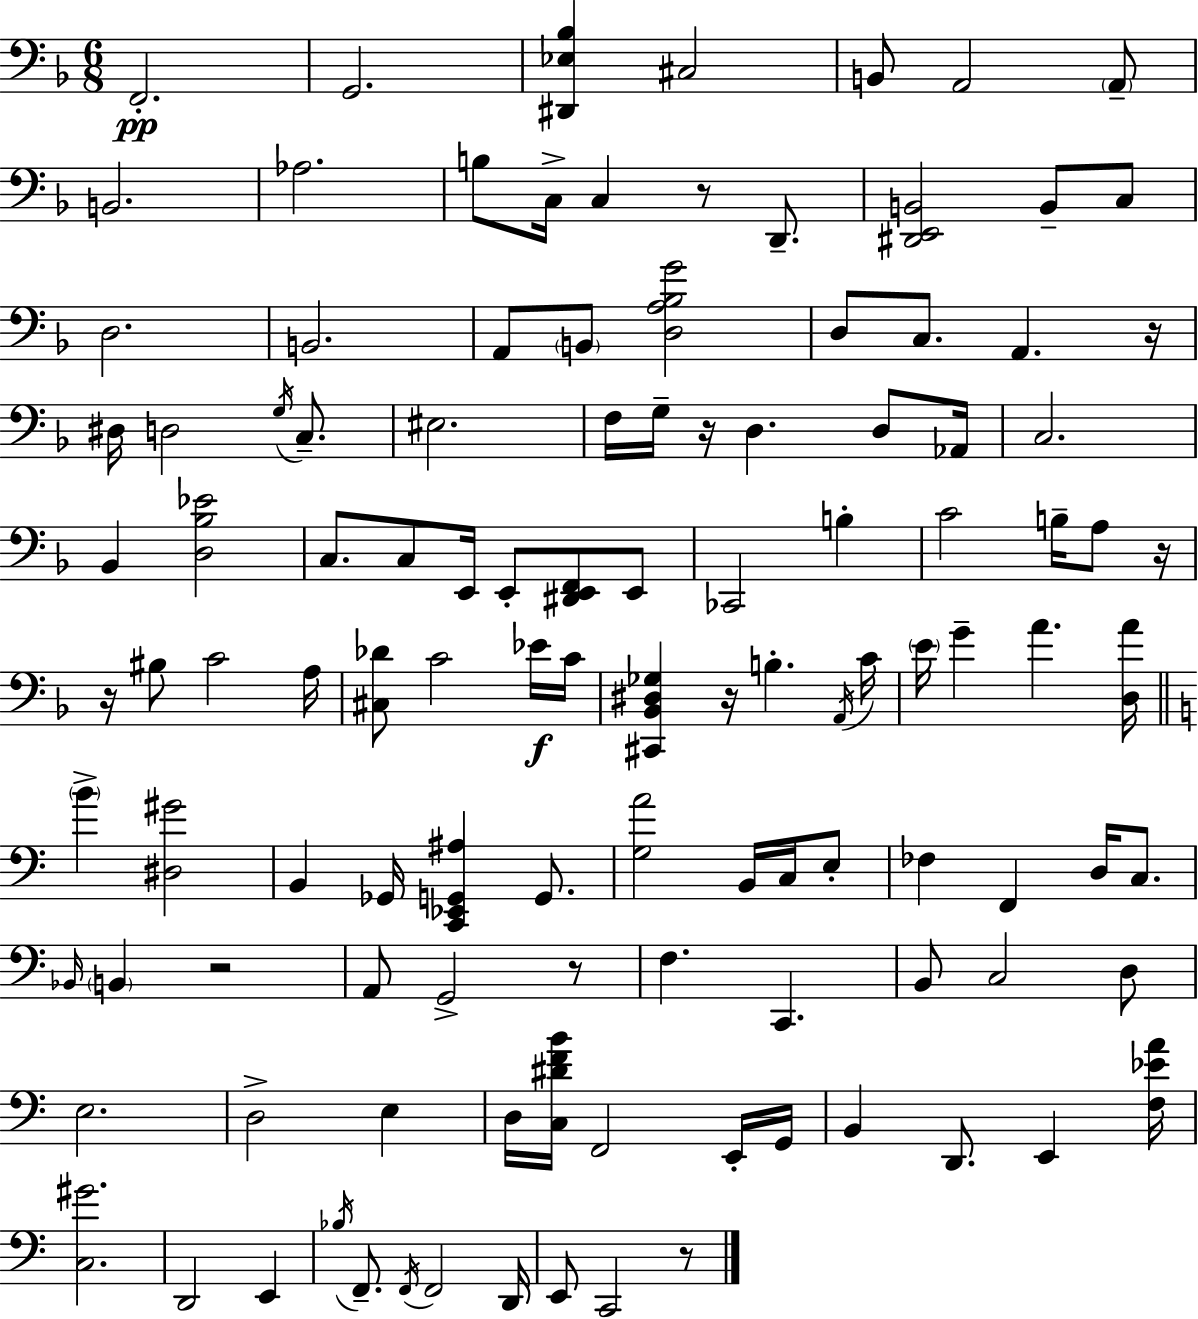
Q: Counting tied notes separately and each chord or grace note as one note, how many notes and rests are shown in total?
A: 117